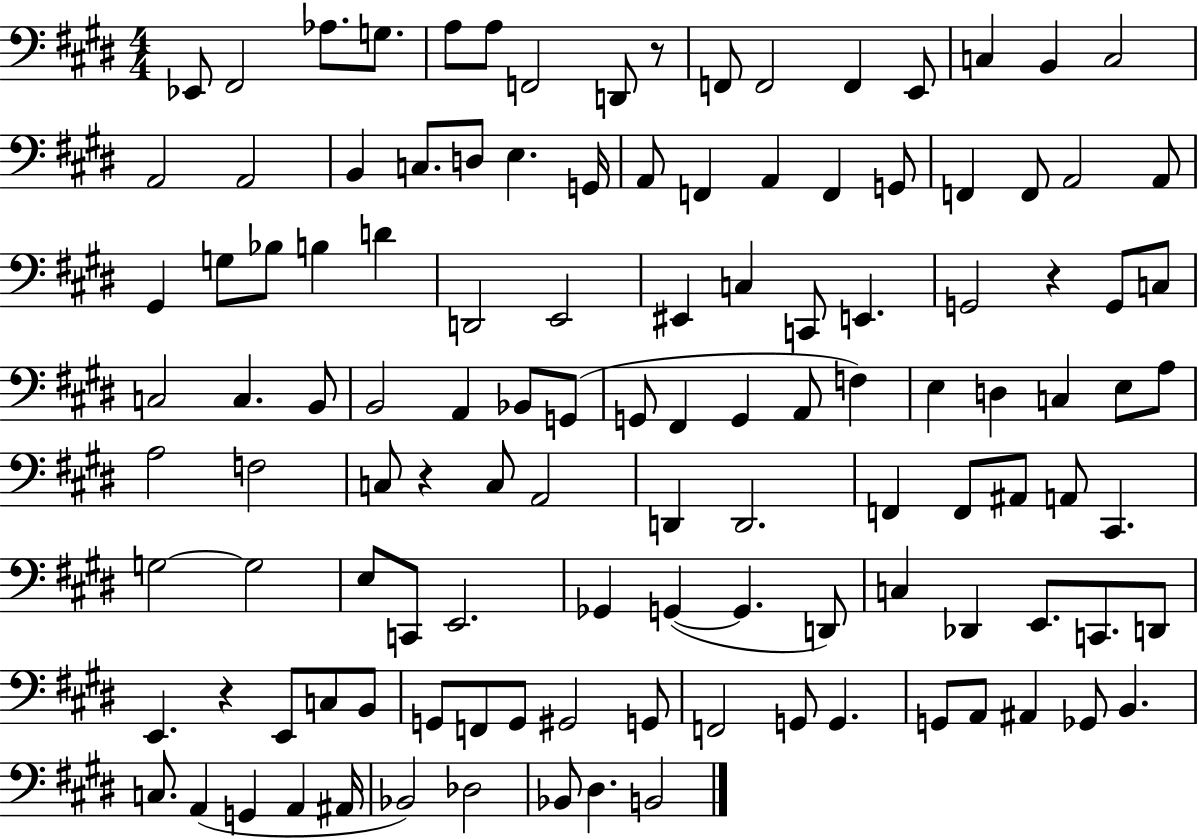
X:1
T:
M:4/4
L:1/8
K:E clef=bass
_E,, F,,4 _A,3/2 =G,3/2 | A, A, =F,,4 =D,, z | =F,, =F,,4 =F,,2 E,, | =C,2 B,,2 =C,4 |
A,,4 A,,4 | B,,2 =C,3/2 =D, E,3 =G,,/2 | A,, =F,,2 A,,2 =F,,2 =G,, | =F,,2 =F,, A,,4 A,, |
G,,2 =G, _B, =B,2 =D2 | =D,,4 E,,4 | ^E,,2 =C,2 =C,, =E,,3 | =G,,4 z2 =G,, =C, |
=C,4 =C,3 B,, | B,,4 A,,2 _B,, (=G,, | =G,, F,,2 =G,,2 A,, =F,2) | E,2 =D,2 =C,2 E, A, |
A,4 =F,4 | =C, z2 =C, A,,4 | =D,,2 =D,,6 | =F,,2 =F,, ^A,, =A,, C,,3 |
=G,4- =G,4 | E, =C,, E,,6 | _G,,2 (=G,,2- =G,,3 =D,,) | =C,2 _D,,2 E,,3/2 =C,,3/2 =D,, |
E,,3 z2 E,, =C, B,, | =G,, =F,, =G,, ^G,,4 =G,, | =F,,4 =G,, =G,,3 | =G,, A,, ^A,,2 _G,, B,,3 |
=C,3/2 (A,,2 =G,,2 A,,2 ^A,,/2 | _B,,4) _D,4 | _B,, D,3 =B,,4 |]